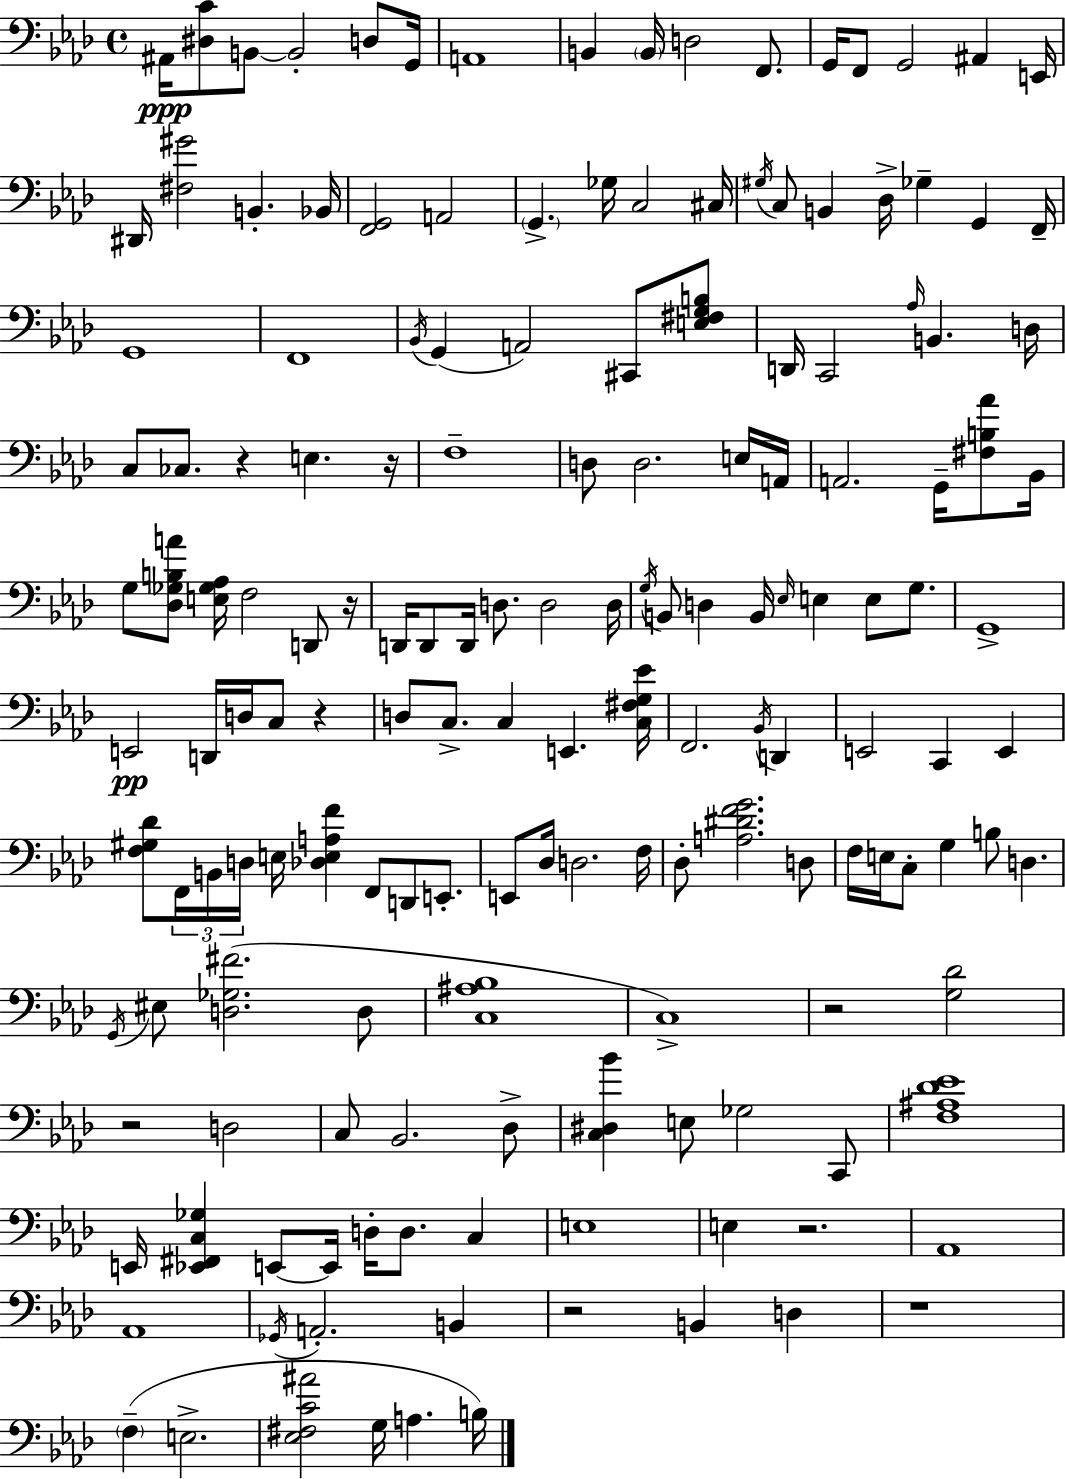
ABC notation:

X:1
T:
M:C
L:1/8
K:Fm clef=bass
!ppp!^A,,/2 [^D,C] =B,,- .=B,,4 =D, G,,/2 | =A,,8 | =B,,2 =B,,/2 =D,4 F,,3/2 | G,,/2 F,, G,,4 ^A,,2 =E,,/2 |
^D,,/2 [^F,^G]4 .=B,,3 _B,,/2 | [F,,G,,]4 =A,,4 | !accent!G,,3 _G,/2 C,4 ^C,/2 | {/^G,/2} C, =B,,2 !accent!D,/2 !tenuto!_G,2 =G,,2 !tenuto!F,,/2 |
G,,8 | F,,8 | {/B,,/2} (G,,2 =A,,4) ^C,, [=E,^F,G,=B,] | =D,,/2 C,,4 {A,/2} =B,,3 =D,/2 |
C, _C,3/2 z2 =E,3 z/2 | !tenuto!F,8 | =D, =D,6 =E,/2 =A,,/2 | =A,,6 !tenuto!G,,/2 [^F,=B,_A] _B,,/2 |
G, [D,_G,=B,=A] [=E,_G,_A,]/2 F,4 =D,, z/2 | =D,,/2 =D,, =D,,/2 =D,3/2 =D,4 =D,/2 | {/G,/2} =B,, =D,2 =B,,/2 {E,/2} =E,2 =E, G,3/2 | !accent!G,,8 |
!pp!=E,,4 =D,,/2 =D,/2 C, z2 | =D, !accent!C,3/2 C,2 =E,,3 [C,^F,G,_E]/2 | F,,6 {/B,,/2} =D,,2 | =E,,4 C,,2 =E,,2 |
[F,^G,D] (3F,,/2 =B,,/2 =D,/2 =E,/2 [_D,=E,=A,F]2 F,, =D,, .=E,,3/2 | =E,, D,/2 =D,6 F,/2 | .D, [=A,^DFG]6 =D, | F,/2 =E,/2 .C, G,2 =B, =D,3 |
{/G,,/2} ^E, ([=D,_G,^F]6 =D, | [C,^A,B,]8 | !accent!C,8) | z4 [G,D]4 |
z4 =D,4 | C, B,,6 !accent!D, | [C,^D,B]2 =E, _G,4 C,, | [F,^A,DE]8 |
=E,,/2 [_E,,^F,,C,_G,]2 =E,,- =E,,/2 .=D,/2 =D,3/2 C,2 | =E,8 | =E,2 z6 | A,,8 |
A,,8 | {/_G,,/2} .=A,,6 =B,,2 | z4 =B,,2 =D,2 | z8 |
(!tenuto!F,2 !accent!=E,6 | [E,^F,C^A]4 G,/2 =A,3 =B,/2) |]